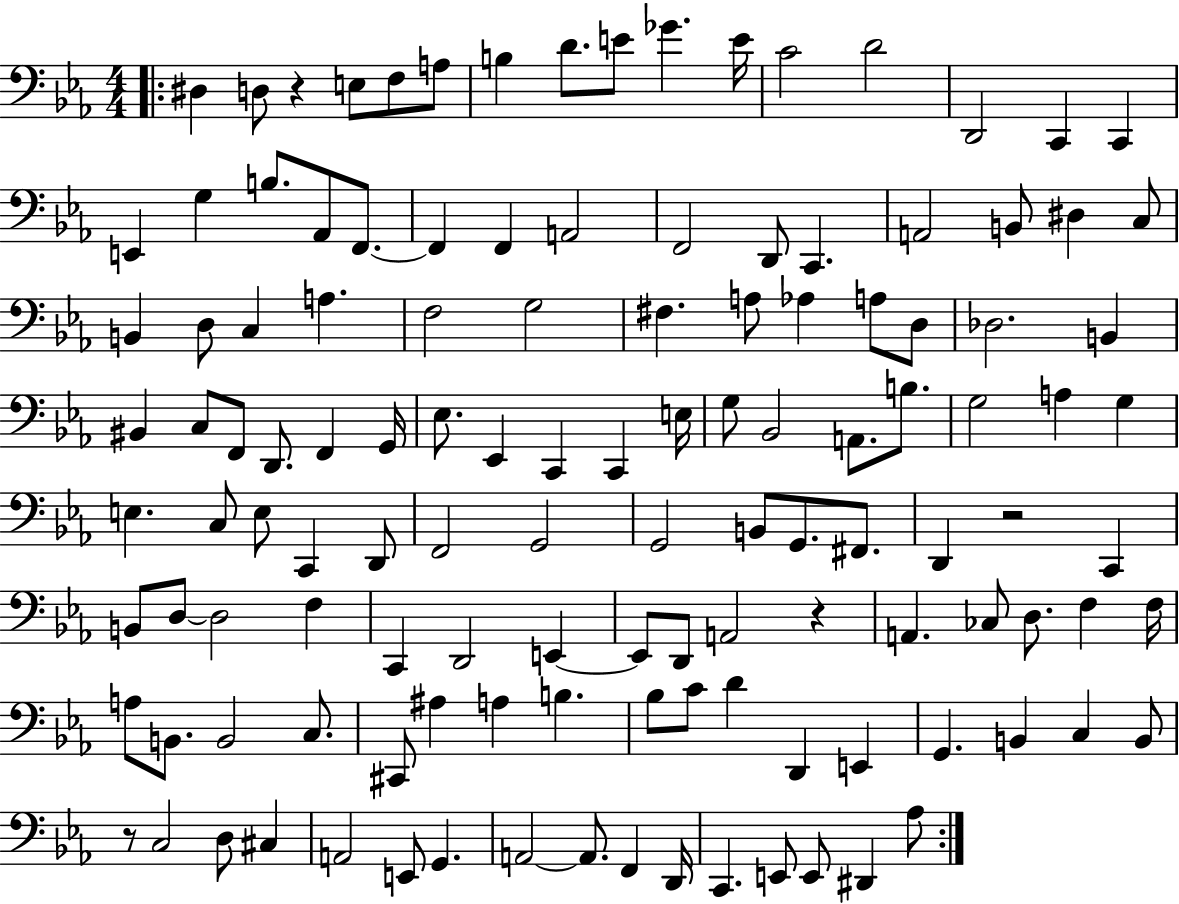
{
  \clef bass
  \numericTimeSignature
  \time 4/4
  \key ees \major
  \repeat volta 2 { \bar ".|:" dis4 d8 r4 e8 f8 a8 | b4 d'8. e'8 ges'4. e'16 | c'2 d'2 | d,2 c,4 c,4 | \break e,4 g4 b8. aes,8 f,8.~ | f,4 f,4 a,2 | f,2 d,8 c,4. | a,2 b,8 dis4 c8 | \break b,4 d8 c4 a4. | f2 g2 | fis4. a8 aes4 a8 d8 | des2. b,4 | \break bis,4 c8 f,8 d,8. f,4 g,16 | ees8. ees,4 c,4 c,4 e16 | g8 bes,2 a,8. b8. | g2 a4 g4 | \break e4. c8 e8 c,4 d,8 | f,2 g,2 | g,2 b,8 g,8. fis,8. | d,4 r2 c,4 | \break b,8 d8~ d2 f4 | c,4 d,2 e,4~ | e,8 d,8 a,2 r4 | a,4. ces8 d8. f4 f16 | \break a8 b,8. b,2 c8. | cis,8 ais4 a4 b4. | bes8 c'8 d'4 d,4 e,4 | g,4. b,4 c4 b,8 | \break r8 c2 d8 cis4 | a,2 e,8 g,4. | a,2~ a,8. f,4 d,16 | c,4. e,8 e,8 dis,4 aes8 | \break }
}